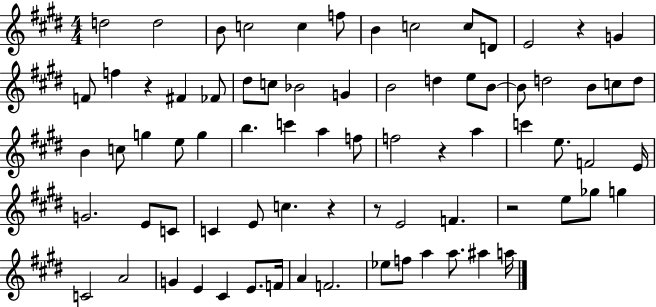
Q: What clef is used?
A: treble